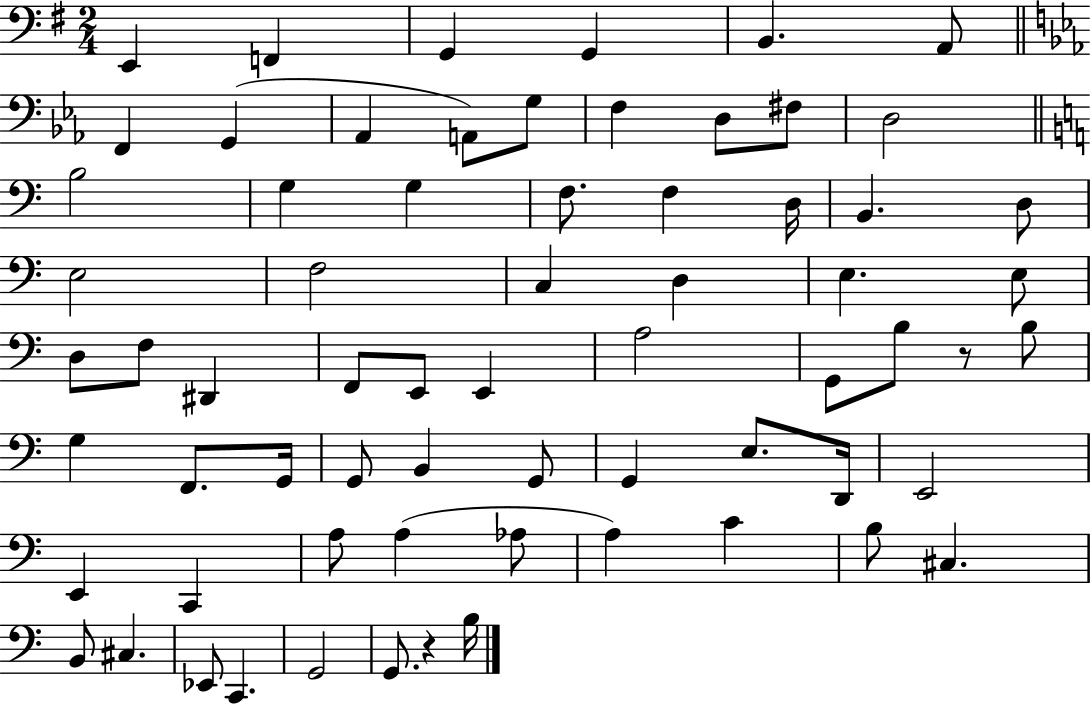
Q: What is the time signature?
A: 2/4